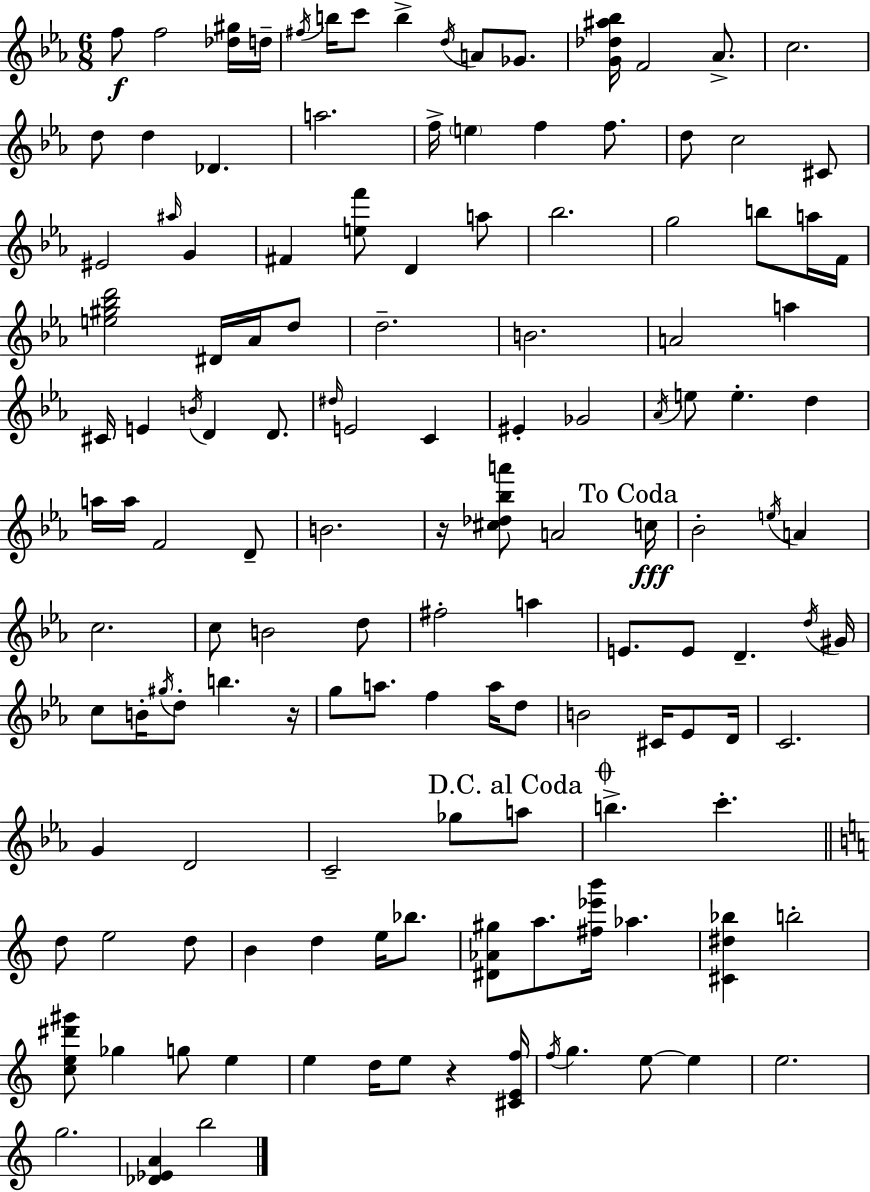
X:1
T:
M:6/8
L:1/8
K:Cm
!f!f f4 [_d^g]/2 !tenuto!=d/2 | {/^f/2} =b/2 c' !accent!=b2 {/d/2} =A _G3/2 | [G_d^ab]/2 F4 !accent!_A3/2 | c6 |
d d2 _D3 | =a6 | !accent!f/2 =e2 f2 f3/2 | d c4 ^C |
^E4 {^a/2} G2 | ^F2 [=e=f'] D2 =a | b6 | g4 =b =a/2 F/2 |
[=e^gbd']4 ^D/2 A/2 =d | !tenuto!d6 | =B6 | =A4 =a2 |
^C/2 =E2 {/=B/2} D2 D3/2 | {^d/2} =E4 C2 | .^E2 _G4 | {/A/2} =e .=e3 d2 |
=a/2 =a/2 F4 !tenuto!D | =B6 | z/2 [^c_db=a'] =A4 !fff!=c/2 "^To Coda"| .B4 {/=e/2} =A2 |
c6 | c =B4 d | .^f4 =a2 | =E3/2 =E !tenuto!D3 {/d/2} ^G/2 |
c .=B/2 {/^g/2} .d =b3 z/2 | g =a3/2 f2 =a/2 d | =B4 ^C/2 E D/2 | C6 |
G2 D4 | !tenuto!C4 _g =a "^D.C. al Coda"| !coda!!accent!=b3 .c'3 ||
K:C
d e4 d | B2 d2 e/2 _b3/2 | [^D_A^g] =a3/2 [^f_e'b']/2 _a3 | [^C^d_b]2 .=b4 |
[ce^d'^g'] _g2 =g e2 | e2 d/2 e z2 [^CEf]/2 | {/f/2} g3 e- e2 | e6 |
g6 | [_D_EA]2 b4 |]